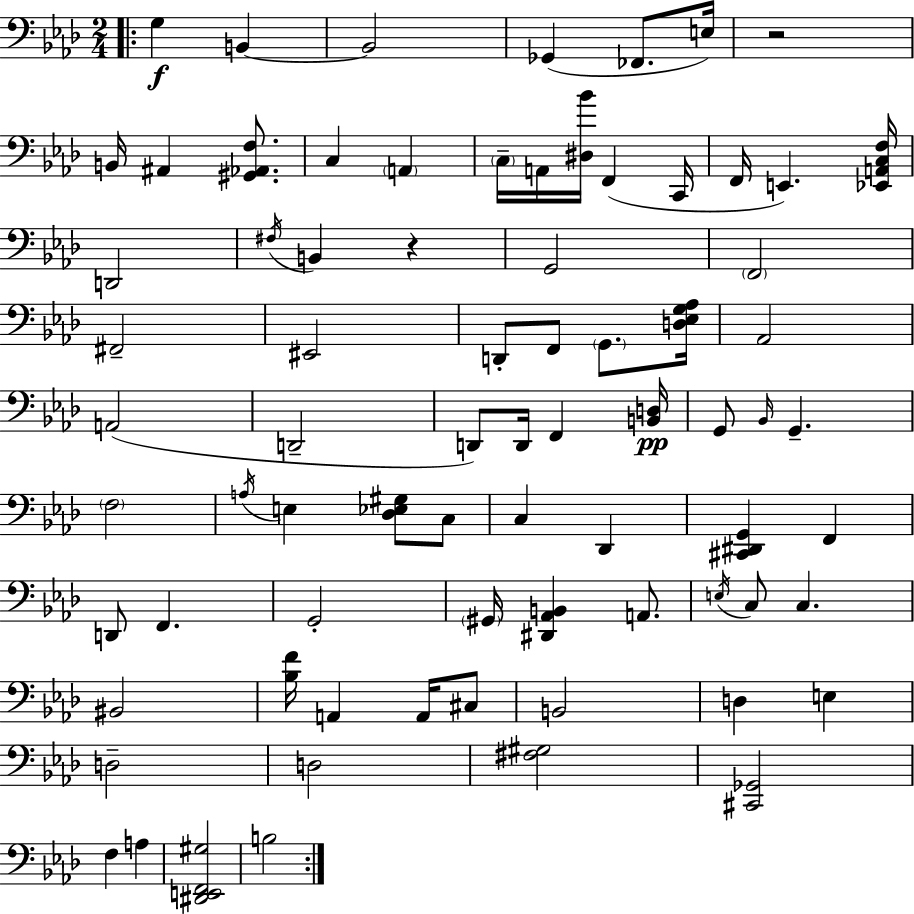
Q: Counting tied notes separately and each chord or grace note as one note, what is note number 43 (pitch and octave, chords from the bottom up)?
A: E3